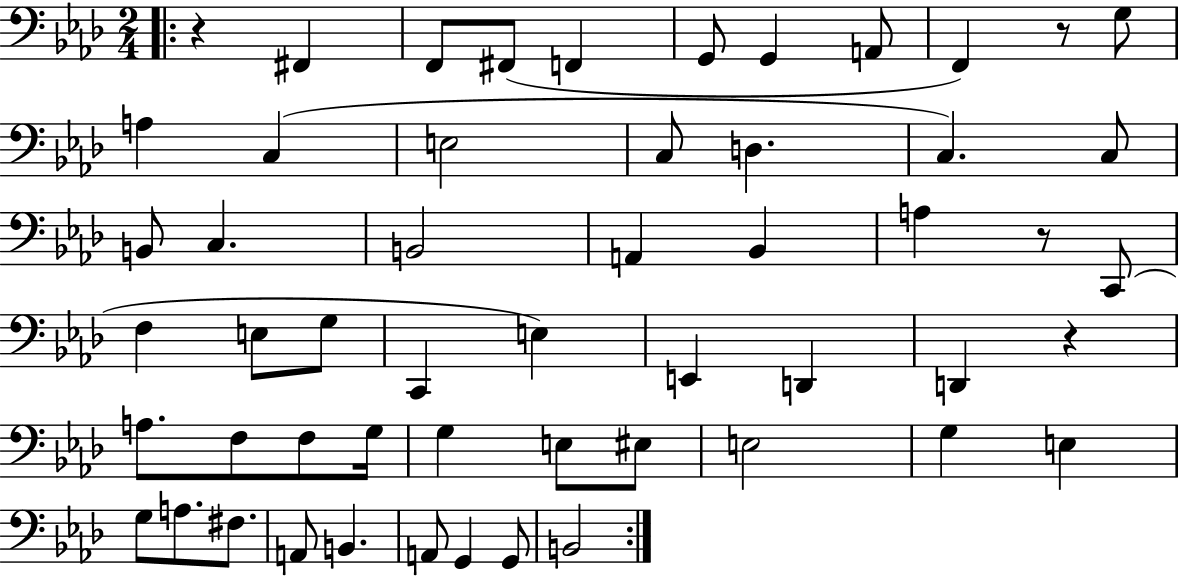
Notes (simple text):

R/q F#2/q F2/e F#2/e F2/q G2/e G2/q A2/e F2/q R/e G3/e A3/q C3/q E3/h C3/e D3/q. C3/q. C3/e B2/e C3/q. B2/h A2/q Bb2/q A3/q R/e C2/e F3/q E3/e G3/e C2/q E3/q E2/q D2/q D2/q R/q A3/e. F3/e F3/e G3/s G3/q E3/e E#3/e E3/h G3/q E3/q G3/e A3/e. F#3/e. A2/e B2/q. A2/e G2/q G2/e B2/h